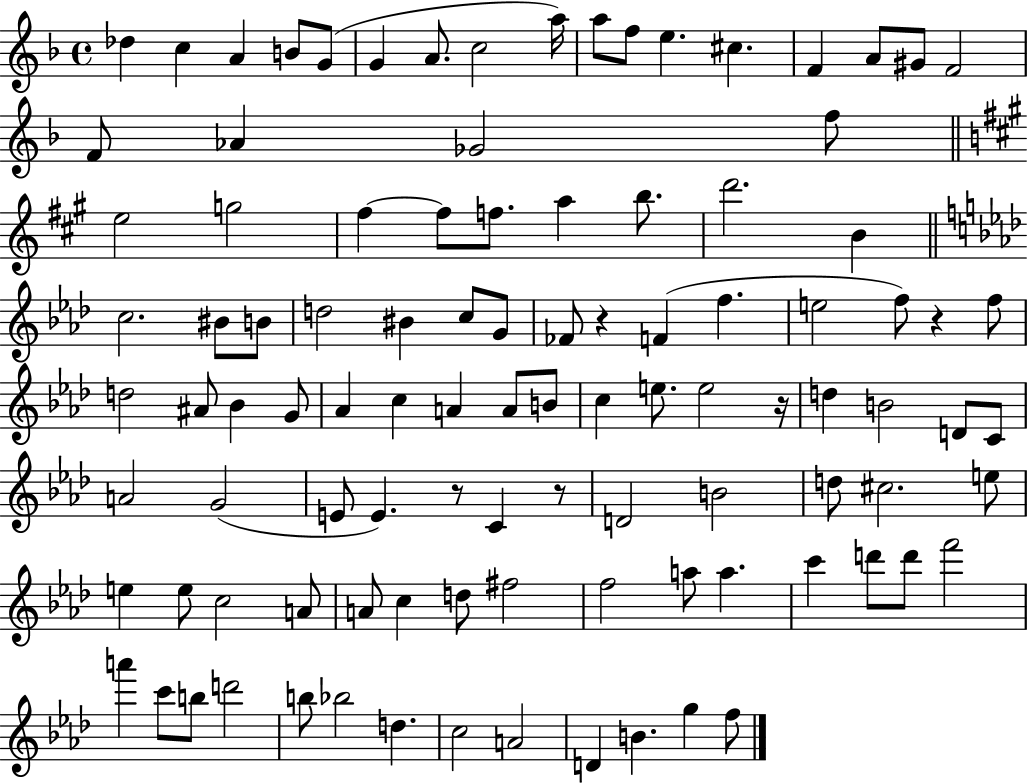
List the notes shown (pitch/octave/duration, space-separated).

Db5/q C5/q A4/q B4/e G4/e G4/q A4/e. C5/h A5/s A5/e F5/e E5/q. C#5/q. F4/q A4/e G#4/e F4/h F4/e Ab4/q Gb4/h F5/e E5/h G5/h F#5/q F#5/e F5/e. A5/q B5/e. D6/h. B4/q C5/h. B#4/e B4/e D5/h B#4/q C5/e G4/e Fb4/e R/q F4/q F5/q. E5/h F5/e R/q F5/e D5/h A#4/e Bb4/q G4/e Ab4/q C5/q A4/q A4/e B4/e C5/q E5/e. E5/h R/s D5/q B4/h D4/e C4/e A4/h G4/h E4/e E4/q. R/e C4/q R/e D4/h B4/h D5/e C#5/h. E5/e E5/q E5/e C5/h A4/e A4/e C5/q D5/e F#5/h F5/h A5/e A5/q. C6/q D6/e D6/e F6/h A6/q C6/e B5/e D6/h B5/e Bb5/h D5/q. C5/h A4/h D4/q B4/q. G5/q F5/e